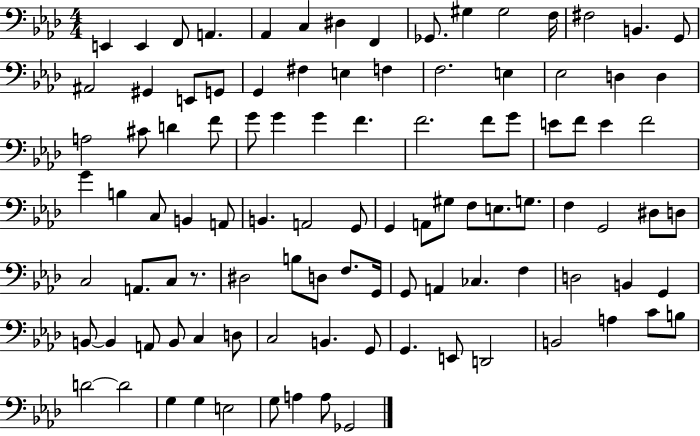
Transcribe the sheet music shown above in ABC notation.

X:1
T:
M:4/4
L:1/8
K:Ab clef=bass
=E,,2 =E,,2 F,, =A,,3 | A,,2 C,2 ^D,2 F,,2 | _G,,3/2 ^G,2 ^G,4 F,/2 | ^F,4 =B,,3 G,, |
^A,,4 ^G,,2 =E,, =G,, | G,,2 ^F,2 =E,2 =F,2 | F,6 =E,2 | E,4 =D,2 =D,2 |
=A,4 ^C =D2 F | G G2 G2 F3 | F6 F G | =E F =E2 F4 |
G2 =B,2 C, =B,,2 =A,, | =B,,3 =A,,4 G,, | G,,2 =A,, ^G, F, =E,3/2 =G,3/2 | F,2 G,,4 ^D, =D, |
C,4 =A,,3/2 C, z3/2 | ^D,4 =B, =D, F,3/2 G,,/2 | G,, =A,,2 _C,3 F,2 | =D,4 =B,,2 G,,2 |
=B,,- =B,,2 =A,, =B,, C,2 =D, | C,4 =B,,3 G,, | G,,3 =E,, =D,,4 | =B,,4 =A,2 C =B, |
=D4- =D4 | G,2 G,2 =E,4 | G, =A,2 =A, _G,,4 |]